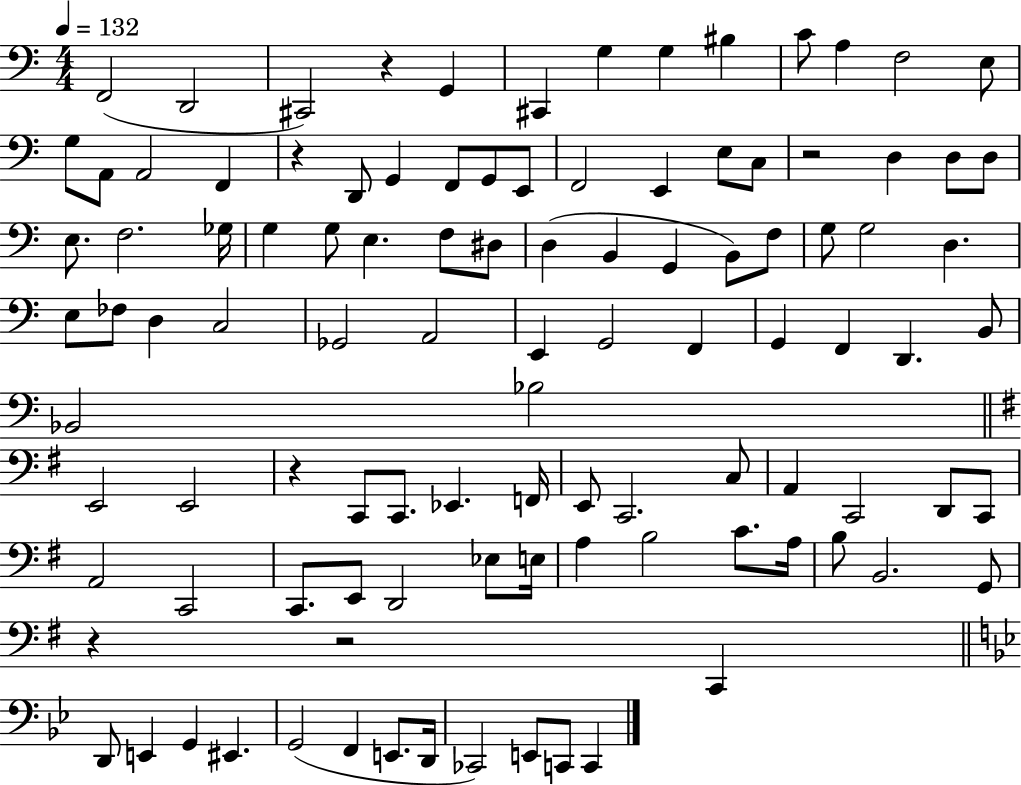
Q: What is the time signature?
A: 4/4